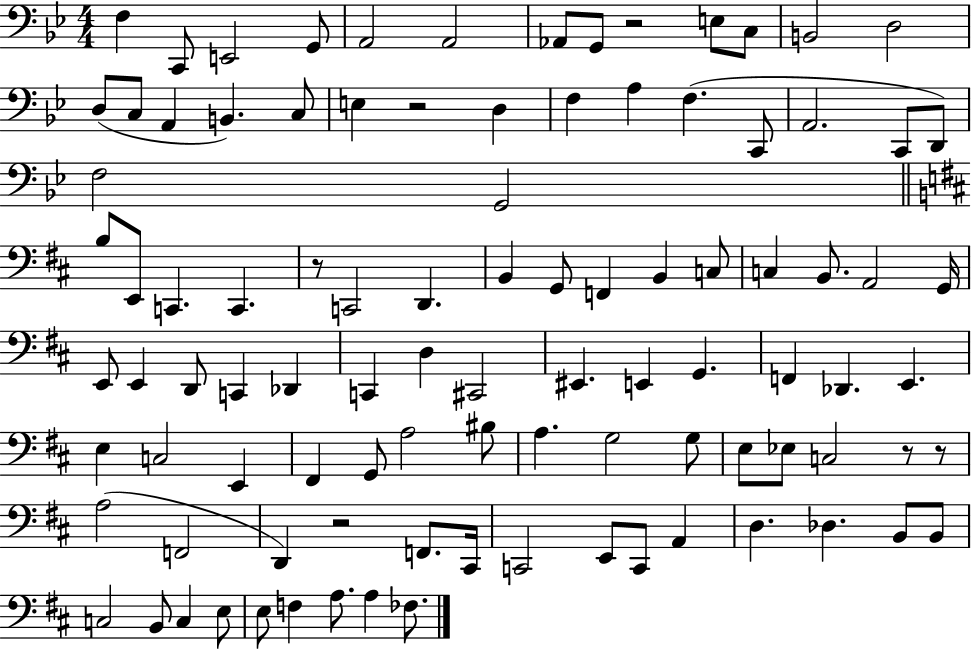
F3/q C2/e E2/h G2/e A2/h A2/h Ab2/e G2/e R/h E3/e C3/e B2/h D3/h D3/e C3/e A2/q B2/q. C3/e E3/q R/h D3/q F3/q A3/q F3/q. C2/e A2/h. C2/e D2/e F3/h G2/h B3/e E2/e C2/q. C2/q. R/e C2/h D2/q. B2/q G2/e F2/q B2/q C3/e C3/q B2/e. A2/h G2/s E2/e E2/q D2/e C2/q Db2/q C2/q D3/q C#2/h E#2/q. E2/q G2/q. F2/q Db2/q. E2/q. E3/q C3/h E2/q F#2/q G2/e A3/h B#3/e A3/q. G3/h G3/e E3/e Eb3/e C3/h R/e R/e A3/h F2/h D2/q R/h F2/e. C#2/s C2/h E2/e C2/e A2/q D3/q. Db3/q. B2/e B2/e C3/h B2/e C3/q E3/e E3/e F3/q A3/e. A3/q Fb3/e.